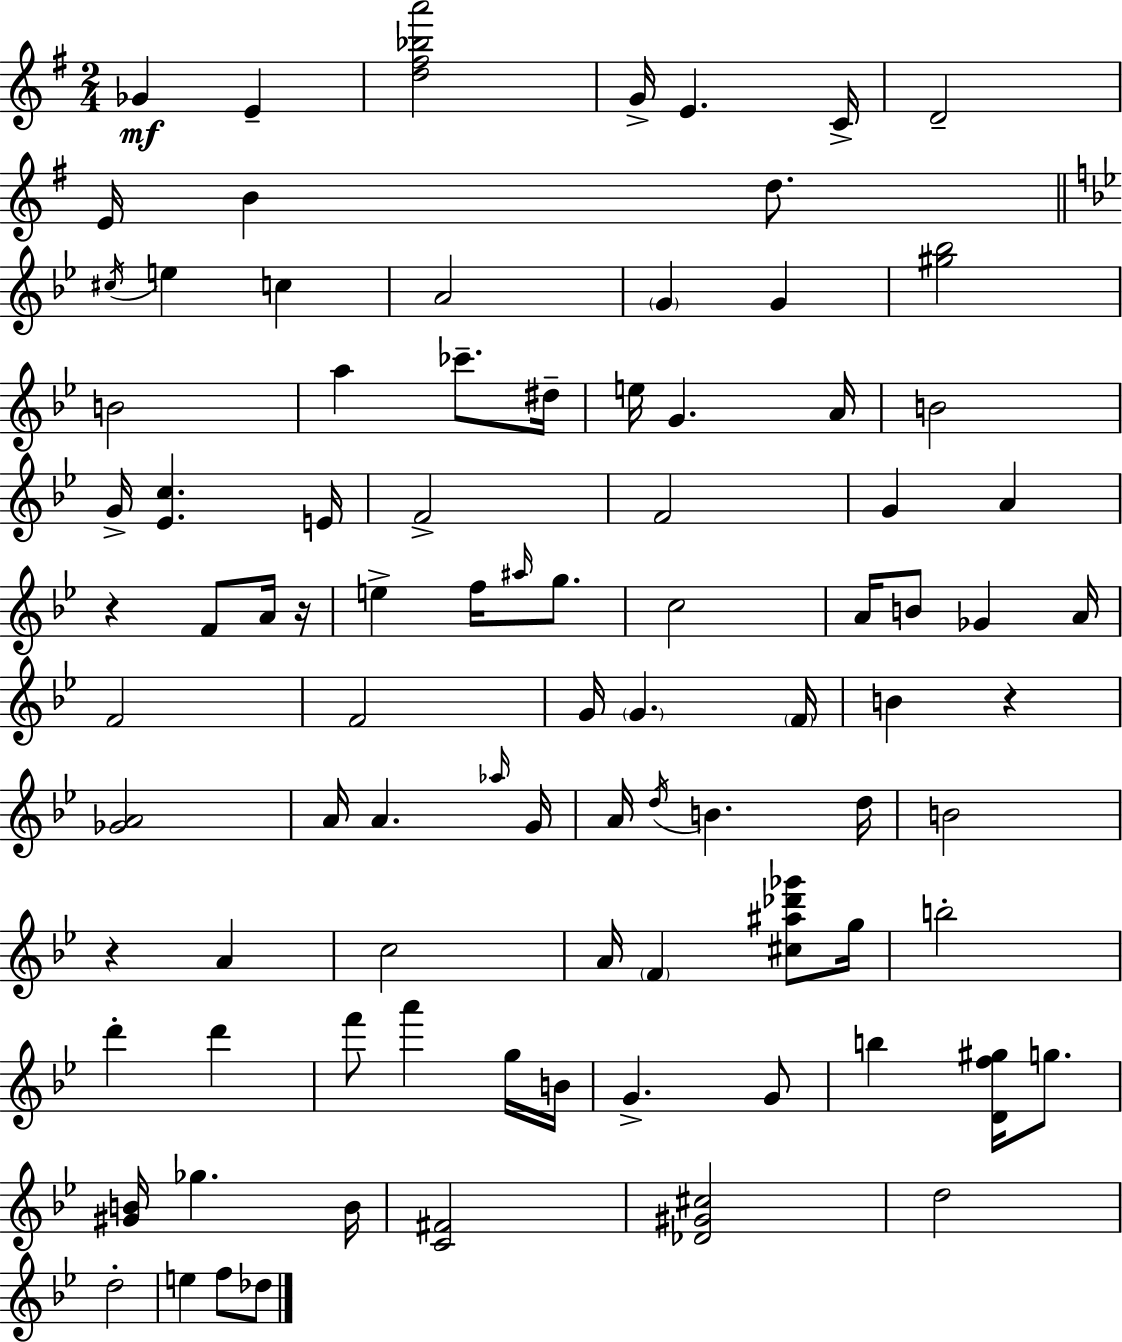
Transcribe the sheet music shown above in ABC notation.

X:1
T:
M:2/4
L:1/8
K:G
!mf!_G2 !tenuto!E2 | [df_ba']4 | !accent!G/2 E3 !accent!C/2 | !tenuto!D4 |
E/2 B2 d3/2 ||
K:Bb
{/^c/2} =e2 =c2 | A4 | G2 G2 | [^gb]4 |
=B4 | a2 !tenuto!_c'3/2 !tenuto!^d/2 | =e/2 G3 A/2 | =B4 |
!accent!G/2 [Ec]3 =E/2 | !accent!F4 | F4 | G2 A2 |
z2 F A/2 z/2 | !accent!=e2 f/2 {^a/2} g3/2 | c4 | A/2 =B _G2 A/2 |
F4 | F4 | G/2 G3 F/2 | =B2 z2 |
[_GA]4 | A/2 A3 {_a/2} G/2 | A/2 {/d/2} =B3 d/2 | =B4 |
z2 A2 | c4 | A/2 F2 [^c^a_d'_g'] =g/2 | .=b4 |
.d'2 d'2 | f' a'2 g/2 =B/2 | !accent!G3 G | =b2 [Df^g]/2 =g3/2 |
[^G=B]/2 _g3 =B/2 | [C^F]4 | [_D^G^c]4 | d4 |
.d4 | =e2 f _d |]